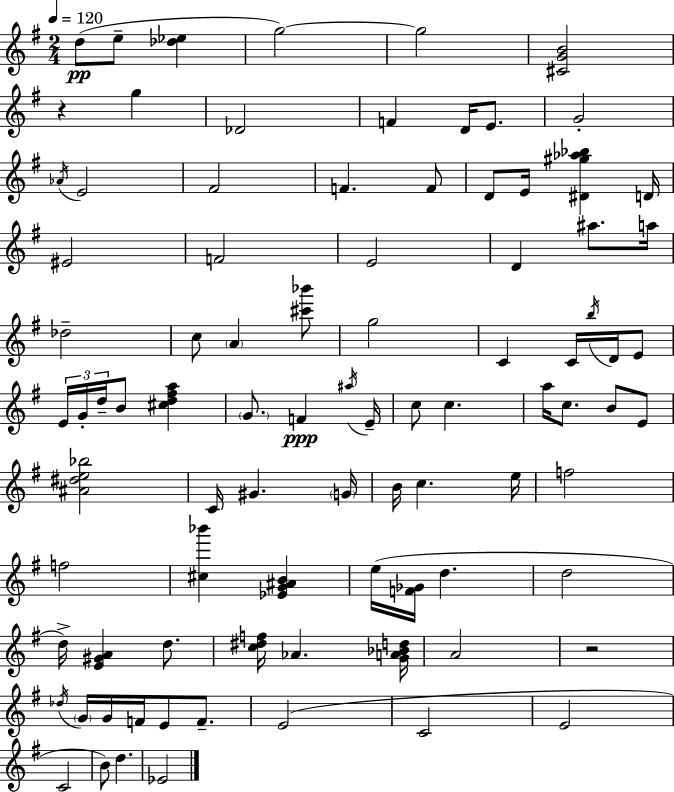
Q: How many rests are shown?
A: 2